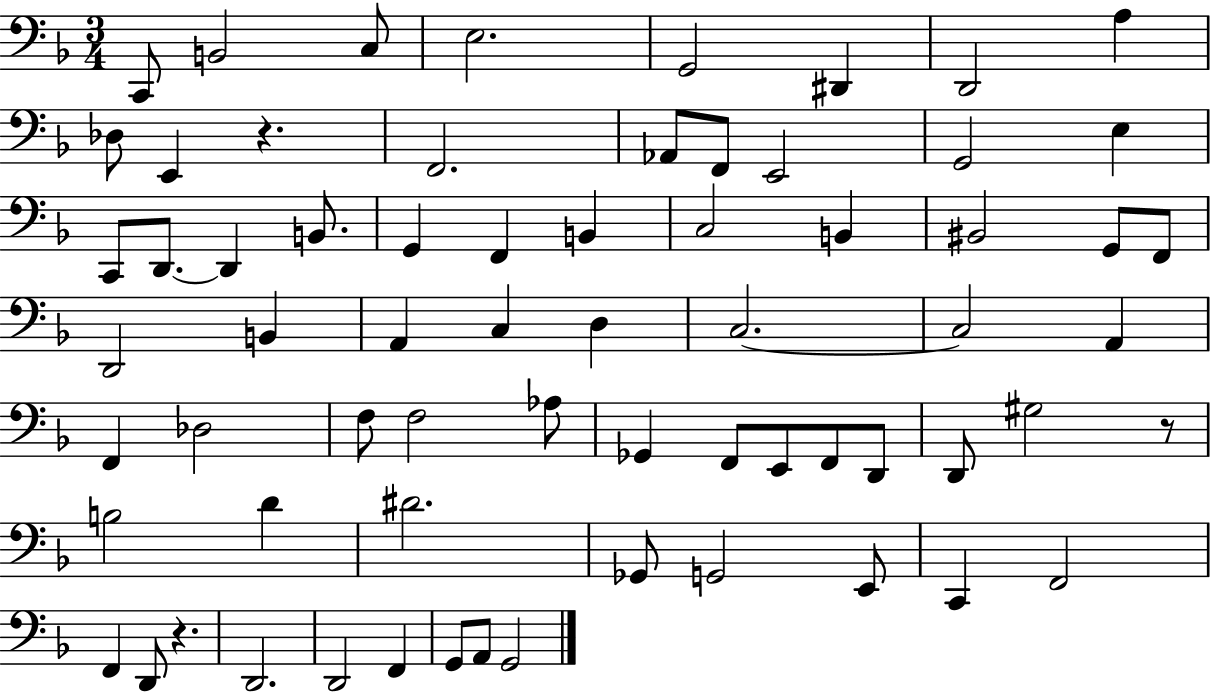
C2/e B2/h C3/e E3/h. G2/h D#2/q D2/h A3/q Db3/e E2/q R/q. F2/h. Ab2/e F2/e E2/h G2/h E3/q C2/e D2/e. D2/q B2/e. G2/q F2/q B2/q C3/h B2/q B#2/h G2/e F2/e D2/h B2/q A2/q C3/q D3/q C3/h. C3/h A2/q F2/q Db3/h F3/e F3/h Ab3/e Gb2/q F2/e E2/e F2/e D2/e D2/e G#3/h R/e B3/h D4/q D#4/h. Gb2/e G2/h E2/e C2/q F2/h F2/q D2/e R/q. D2/h. D2/h F2/q G2/e A2/e G2/h